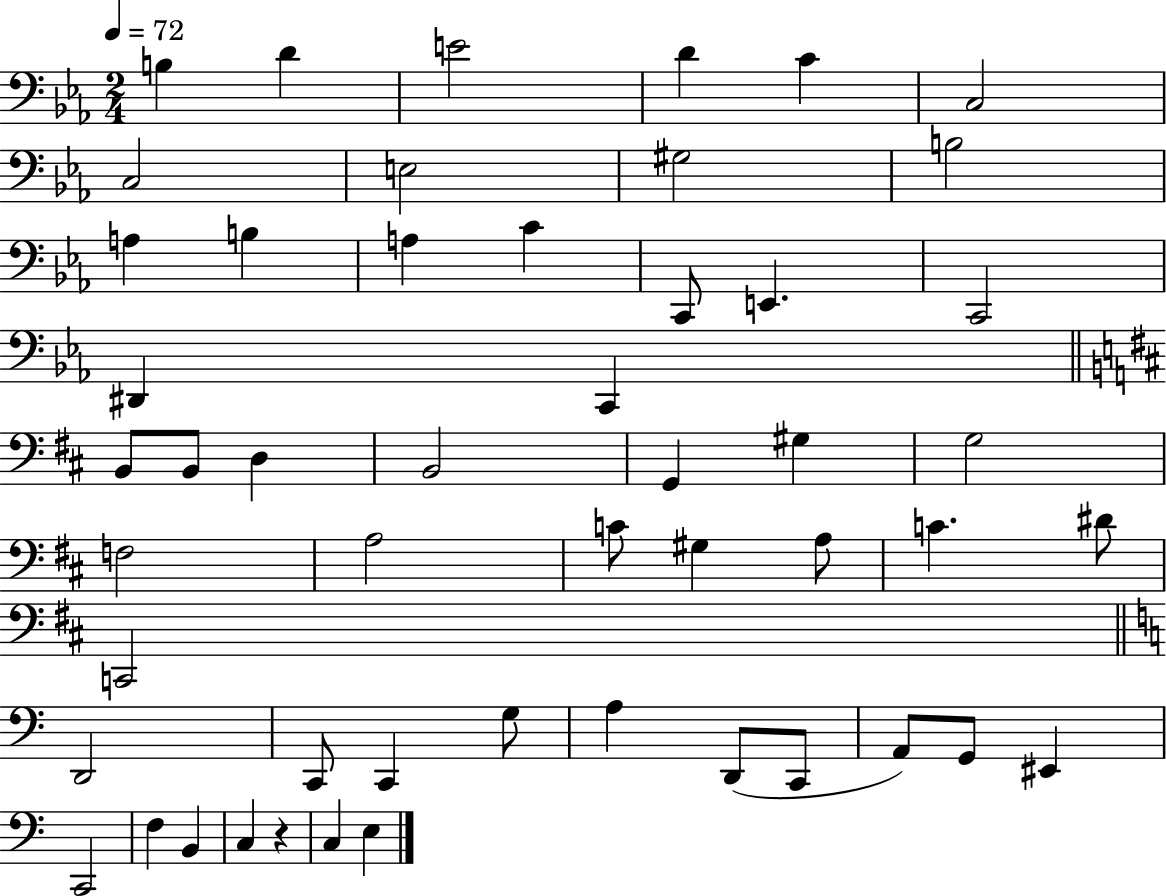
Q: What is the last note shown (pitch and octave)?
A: E3